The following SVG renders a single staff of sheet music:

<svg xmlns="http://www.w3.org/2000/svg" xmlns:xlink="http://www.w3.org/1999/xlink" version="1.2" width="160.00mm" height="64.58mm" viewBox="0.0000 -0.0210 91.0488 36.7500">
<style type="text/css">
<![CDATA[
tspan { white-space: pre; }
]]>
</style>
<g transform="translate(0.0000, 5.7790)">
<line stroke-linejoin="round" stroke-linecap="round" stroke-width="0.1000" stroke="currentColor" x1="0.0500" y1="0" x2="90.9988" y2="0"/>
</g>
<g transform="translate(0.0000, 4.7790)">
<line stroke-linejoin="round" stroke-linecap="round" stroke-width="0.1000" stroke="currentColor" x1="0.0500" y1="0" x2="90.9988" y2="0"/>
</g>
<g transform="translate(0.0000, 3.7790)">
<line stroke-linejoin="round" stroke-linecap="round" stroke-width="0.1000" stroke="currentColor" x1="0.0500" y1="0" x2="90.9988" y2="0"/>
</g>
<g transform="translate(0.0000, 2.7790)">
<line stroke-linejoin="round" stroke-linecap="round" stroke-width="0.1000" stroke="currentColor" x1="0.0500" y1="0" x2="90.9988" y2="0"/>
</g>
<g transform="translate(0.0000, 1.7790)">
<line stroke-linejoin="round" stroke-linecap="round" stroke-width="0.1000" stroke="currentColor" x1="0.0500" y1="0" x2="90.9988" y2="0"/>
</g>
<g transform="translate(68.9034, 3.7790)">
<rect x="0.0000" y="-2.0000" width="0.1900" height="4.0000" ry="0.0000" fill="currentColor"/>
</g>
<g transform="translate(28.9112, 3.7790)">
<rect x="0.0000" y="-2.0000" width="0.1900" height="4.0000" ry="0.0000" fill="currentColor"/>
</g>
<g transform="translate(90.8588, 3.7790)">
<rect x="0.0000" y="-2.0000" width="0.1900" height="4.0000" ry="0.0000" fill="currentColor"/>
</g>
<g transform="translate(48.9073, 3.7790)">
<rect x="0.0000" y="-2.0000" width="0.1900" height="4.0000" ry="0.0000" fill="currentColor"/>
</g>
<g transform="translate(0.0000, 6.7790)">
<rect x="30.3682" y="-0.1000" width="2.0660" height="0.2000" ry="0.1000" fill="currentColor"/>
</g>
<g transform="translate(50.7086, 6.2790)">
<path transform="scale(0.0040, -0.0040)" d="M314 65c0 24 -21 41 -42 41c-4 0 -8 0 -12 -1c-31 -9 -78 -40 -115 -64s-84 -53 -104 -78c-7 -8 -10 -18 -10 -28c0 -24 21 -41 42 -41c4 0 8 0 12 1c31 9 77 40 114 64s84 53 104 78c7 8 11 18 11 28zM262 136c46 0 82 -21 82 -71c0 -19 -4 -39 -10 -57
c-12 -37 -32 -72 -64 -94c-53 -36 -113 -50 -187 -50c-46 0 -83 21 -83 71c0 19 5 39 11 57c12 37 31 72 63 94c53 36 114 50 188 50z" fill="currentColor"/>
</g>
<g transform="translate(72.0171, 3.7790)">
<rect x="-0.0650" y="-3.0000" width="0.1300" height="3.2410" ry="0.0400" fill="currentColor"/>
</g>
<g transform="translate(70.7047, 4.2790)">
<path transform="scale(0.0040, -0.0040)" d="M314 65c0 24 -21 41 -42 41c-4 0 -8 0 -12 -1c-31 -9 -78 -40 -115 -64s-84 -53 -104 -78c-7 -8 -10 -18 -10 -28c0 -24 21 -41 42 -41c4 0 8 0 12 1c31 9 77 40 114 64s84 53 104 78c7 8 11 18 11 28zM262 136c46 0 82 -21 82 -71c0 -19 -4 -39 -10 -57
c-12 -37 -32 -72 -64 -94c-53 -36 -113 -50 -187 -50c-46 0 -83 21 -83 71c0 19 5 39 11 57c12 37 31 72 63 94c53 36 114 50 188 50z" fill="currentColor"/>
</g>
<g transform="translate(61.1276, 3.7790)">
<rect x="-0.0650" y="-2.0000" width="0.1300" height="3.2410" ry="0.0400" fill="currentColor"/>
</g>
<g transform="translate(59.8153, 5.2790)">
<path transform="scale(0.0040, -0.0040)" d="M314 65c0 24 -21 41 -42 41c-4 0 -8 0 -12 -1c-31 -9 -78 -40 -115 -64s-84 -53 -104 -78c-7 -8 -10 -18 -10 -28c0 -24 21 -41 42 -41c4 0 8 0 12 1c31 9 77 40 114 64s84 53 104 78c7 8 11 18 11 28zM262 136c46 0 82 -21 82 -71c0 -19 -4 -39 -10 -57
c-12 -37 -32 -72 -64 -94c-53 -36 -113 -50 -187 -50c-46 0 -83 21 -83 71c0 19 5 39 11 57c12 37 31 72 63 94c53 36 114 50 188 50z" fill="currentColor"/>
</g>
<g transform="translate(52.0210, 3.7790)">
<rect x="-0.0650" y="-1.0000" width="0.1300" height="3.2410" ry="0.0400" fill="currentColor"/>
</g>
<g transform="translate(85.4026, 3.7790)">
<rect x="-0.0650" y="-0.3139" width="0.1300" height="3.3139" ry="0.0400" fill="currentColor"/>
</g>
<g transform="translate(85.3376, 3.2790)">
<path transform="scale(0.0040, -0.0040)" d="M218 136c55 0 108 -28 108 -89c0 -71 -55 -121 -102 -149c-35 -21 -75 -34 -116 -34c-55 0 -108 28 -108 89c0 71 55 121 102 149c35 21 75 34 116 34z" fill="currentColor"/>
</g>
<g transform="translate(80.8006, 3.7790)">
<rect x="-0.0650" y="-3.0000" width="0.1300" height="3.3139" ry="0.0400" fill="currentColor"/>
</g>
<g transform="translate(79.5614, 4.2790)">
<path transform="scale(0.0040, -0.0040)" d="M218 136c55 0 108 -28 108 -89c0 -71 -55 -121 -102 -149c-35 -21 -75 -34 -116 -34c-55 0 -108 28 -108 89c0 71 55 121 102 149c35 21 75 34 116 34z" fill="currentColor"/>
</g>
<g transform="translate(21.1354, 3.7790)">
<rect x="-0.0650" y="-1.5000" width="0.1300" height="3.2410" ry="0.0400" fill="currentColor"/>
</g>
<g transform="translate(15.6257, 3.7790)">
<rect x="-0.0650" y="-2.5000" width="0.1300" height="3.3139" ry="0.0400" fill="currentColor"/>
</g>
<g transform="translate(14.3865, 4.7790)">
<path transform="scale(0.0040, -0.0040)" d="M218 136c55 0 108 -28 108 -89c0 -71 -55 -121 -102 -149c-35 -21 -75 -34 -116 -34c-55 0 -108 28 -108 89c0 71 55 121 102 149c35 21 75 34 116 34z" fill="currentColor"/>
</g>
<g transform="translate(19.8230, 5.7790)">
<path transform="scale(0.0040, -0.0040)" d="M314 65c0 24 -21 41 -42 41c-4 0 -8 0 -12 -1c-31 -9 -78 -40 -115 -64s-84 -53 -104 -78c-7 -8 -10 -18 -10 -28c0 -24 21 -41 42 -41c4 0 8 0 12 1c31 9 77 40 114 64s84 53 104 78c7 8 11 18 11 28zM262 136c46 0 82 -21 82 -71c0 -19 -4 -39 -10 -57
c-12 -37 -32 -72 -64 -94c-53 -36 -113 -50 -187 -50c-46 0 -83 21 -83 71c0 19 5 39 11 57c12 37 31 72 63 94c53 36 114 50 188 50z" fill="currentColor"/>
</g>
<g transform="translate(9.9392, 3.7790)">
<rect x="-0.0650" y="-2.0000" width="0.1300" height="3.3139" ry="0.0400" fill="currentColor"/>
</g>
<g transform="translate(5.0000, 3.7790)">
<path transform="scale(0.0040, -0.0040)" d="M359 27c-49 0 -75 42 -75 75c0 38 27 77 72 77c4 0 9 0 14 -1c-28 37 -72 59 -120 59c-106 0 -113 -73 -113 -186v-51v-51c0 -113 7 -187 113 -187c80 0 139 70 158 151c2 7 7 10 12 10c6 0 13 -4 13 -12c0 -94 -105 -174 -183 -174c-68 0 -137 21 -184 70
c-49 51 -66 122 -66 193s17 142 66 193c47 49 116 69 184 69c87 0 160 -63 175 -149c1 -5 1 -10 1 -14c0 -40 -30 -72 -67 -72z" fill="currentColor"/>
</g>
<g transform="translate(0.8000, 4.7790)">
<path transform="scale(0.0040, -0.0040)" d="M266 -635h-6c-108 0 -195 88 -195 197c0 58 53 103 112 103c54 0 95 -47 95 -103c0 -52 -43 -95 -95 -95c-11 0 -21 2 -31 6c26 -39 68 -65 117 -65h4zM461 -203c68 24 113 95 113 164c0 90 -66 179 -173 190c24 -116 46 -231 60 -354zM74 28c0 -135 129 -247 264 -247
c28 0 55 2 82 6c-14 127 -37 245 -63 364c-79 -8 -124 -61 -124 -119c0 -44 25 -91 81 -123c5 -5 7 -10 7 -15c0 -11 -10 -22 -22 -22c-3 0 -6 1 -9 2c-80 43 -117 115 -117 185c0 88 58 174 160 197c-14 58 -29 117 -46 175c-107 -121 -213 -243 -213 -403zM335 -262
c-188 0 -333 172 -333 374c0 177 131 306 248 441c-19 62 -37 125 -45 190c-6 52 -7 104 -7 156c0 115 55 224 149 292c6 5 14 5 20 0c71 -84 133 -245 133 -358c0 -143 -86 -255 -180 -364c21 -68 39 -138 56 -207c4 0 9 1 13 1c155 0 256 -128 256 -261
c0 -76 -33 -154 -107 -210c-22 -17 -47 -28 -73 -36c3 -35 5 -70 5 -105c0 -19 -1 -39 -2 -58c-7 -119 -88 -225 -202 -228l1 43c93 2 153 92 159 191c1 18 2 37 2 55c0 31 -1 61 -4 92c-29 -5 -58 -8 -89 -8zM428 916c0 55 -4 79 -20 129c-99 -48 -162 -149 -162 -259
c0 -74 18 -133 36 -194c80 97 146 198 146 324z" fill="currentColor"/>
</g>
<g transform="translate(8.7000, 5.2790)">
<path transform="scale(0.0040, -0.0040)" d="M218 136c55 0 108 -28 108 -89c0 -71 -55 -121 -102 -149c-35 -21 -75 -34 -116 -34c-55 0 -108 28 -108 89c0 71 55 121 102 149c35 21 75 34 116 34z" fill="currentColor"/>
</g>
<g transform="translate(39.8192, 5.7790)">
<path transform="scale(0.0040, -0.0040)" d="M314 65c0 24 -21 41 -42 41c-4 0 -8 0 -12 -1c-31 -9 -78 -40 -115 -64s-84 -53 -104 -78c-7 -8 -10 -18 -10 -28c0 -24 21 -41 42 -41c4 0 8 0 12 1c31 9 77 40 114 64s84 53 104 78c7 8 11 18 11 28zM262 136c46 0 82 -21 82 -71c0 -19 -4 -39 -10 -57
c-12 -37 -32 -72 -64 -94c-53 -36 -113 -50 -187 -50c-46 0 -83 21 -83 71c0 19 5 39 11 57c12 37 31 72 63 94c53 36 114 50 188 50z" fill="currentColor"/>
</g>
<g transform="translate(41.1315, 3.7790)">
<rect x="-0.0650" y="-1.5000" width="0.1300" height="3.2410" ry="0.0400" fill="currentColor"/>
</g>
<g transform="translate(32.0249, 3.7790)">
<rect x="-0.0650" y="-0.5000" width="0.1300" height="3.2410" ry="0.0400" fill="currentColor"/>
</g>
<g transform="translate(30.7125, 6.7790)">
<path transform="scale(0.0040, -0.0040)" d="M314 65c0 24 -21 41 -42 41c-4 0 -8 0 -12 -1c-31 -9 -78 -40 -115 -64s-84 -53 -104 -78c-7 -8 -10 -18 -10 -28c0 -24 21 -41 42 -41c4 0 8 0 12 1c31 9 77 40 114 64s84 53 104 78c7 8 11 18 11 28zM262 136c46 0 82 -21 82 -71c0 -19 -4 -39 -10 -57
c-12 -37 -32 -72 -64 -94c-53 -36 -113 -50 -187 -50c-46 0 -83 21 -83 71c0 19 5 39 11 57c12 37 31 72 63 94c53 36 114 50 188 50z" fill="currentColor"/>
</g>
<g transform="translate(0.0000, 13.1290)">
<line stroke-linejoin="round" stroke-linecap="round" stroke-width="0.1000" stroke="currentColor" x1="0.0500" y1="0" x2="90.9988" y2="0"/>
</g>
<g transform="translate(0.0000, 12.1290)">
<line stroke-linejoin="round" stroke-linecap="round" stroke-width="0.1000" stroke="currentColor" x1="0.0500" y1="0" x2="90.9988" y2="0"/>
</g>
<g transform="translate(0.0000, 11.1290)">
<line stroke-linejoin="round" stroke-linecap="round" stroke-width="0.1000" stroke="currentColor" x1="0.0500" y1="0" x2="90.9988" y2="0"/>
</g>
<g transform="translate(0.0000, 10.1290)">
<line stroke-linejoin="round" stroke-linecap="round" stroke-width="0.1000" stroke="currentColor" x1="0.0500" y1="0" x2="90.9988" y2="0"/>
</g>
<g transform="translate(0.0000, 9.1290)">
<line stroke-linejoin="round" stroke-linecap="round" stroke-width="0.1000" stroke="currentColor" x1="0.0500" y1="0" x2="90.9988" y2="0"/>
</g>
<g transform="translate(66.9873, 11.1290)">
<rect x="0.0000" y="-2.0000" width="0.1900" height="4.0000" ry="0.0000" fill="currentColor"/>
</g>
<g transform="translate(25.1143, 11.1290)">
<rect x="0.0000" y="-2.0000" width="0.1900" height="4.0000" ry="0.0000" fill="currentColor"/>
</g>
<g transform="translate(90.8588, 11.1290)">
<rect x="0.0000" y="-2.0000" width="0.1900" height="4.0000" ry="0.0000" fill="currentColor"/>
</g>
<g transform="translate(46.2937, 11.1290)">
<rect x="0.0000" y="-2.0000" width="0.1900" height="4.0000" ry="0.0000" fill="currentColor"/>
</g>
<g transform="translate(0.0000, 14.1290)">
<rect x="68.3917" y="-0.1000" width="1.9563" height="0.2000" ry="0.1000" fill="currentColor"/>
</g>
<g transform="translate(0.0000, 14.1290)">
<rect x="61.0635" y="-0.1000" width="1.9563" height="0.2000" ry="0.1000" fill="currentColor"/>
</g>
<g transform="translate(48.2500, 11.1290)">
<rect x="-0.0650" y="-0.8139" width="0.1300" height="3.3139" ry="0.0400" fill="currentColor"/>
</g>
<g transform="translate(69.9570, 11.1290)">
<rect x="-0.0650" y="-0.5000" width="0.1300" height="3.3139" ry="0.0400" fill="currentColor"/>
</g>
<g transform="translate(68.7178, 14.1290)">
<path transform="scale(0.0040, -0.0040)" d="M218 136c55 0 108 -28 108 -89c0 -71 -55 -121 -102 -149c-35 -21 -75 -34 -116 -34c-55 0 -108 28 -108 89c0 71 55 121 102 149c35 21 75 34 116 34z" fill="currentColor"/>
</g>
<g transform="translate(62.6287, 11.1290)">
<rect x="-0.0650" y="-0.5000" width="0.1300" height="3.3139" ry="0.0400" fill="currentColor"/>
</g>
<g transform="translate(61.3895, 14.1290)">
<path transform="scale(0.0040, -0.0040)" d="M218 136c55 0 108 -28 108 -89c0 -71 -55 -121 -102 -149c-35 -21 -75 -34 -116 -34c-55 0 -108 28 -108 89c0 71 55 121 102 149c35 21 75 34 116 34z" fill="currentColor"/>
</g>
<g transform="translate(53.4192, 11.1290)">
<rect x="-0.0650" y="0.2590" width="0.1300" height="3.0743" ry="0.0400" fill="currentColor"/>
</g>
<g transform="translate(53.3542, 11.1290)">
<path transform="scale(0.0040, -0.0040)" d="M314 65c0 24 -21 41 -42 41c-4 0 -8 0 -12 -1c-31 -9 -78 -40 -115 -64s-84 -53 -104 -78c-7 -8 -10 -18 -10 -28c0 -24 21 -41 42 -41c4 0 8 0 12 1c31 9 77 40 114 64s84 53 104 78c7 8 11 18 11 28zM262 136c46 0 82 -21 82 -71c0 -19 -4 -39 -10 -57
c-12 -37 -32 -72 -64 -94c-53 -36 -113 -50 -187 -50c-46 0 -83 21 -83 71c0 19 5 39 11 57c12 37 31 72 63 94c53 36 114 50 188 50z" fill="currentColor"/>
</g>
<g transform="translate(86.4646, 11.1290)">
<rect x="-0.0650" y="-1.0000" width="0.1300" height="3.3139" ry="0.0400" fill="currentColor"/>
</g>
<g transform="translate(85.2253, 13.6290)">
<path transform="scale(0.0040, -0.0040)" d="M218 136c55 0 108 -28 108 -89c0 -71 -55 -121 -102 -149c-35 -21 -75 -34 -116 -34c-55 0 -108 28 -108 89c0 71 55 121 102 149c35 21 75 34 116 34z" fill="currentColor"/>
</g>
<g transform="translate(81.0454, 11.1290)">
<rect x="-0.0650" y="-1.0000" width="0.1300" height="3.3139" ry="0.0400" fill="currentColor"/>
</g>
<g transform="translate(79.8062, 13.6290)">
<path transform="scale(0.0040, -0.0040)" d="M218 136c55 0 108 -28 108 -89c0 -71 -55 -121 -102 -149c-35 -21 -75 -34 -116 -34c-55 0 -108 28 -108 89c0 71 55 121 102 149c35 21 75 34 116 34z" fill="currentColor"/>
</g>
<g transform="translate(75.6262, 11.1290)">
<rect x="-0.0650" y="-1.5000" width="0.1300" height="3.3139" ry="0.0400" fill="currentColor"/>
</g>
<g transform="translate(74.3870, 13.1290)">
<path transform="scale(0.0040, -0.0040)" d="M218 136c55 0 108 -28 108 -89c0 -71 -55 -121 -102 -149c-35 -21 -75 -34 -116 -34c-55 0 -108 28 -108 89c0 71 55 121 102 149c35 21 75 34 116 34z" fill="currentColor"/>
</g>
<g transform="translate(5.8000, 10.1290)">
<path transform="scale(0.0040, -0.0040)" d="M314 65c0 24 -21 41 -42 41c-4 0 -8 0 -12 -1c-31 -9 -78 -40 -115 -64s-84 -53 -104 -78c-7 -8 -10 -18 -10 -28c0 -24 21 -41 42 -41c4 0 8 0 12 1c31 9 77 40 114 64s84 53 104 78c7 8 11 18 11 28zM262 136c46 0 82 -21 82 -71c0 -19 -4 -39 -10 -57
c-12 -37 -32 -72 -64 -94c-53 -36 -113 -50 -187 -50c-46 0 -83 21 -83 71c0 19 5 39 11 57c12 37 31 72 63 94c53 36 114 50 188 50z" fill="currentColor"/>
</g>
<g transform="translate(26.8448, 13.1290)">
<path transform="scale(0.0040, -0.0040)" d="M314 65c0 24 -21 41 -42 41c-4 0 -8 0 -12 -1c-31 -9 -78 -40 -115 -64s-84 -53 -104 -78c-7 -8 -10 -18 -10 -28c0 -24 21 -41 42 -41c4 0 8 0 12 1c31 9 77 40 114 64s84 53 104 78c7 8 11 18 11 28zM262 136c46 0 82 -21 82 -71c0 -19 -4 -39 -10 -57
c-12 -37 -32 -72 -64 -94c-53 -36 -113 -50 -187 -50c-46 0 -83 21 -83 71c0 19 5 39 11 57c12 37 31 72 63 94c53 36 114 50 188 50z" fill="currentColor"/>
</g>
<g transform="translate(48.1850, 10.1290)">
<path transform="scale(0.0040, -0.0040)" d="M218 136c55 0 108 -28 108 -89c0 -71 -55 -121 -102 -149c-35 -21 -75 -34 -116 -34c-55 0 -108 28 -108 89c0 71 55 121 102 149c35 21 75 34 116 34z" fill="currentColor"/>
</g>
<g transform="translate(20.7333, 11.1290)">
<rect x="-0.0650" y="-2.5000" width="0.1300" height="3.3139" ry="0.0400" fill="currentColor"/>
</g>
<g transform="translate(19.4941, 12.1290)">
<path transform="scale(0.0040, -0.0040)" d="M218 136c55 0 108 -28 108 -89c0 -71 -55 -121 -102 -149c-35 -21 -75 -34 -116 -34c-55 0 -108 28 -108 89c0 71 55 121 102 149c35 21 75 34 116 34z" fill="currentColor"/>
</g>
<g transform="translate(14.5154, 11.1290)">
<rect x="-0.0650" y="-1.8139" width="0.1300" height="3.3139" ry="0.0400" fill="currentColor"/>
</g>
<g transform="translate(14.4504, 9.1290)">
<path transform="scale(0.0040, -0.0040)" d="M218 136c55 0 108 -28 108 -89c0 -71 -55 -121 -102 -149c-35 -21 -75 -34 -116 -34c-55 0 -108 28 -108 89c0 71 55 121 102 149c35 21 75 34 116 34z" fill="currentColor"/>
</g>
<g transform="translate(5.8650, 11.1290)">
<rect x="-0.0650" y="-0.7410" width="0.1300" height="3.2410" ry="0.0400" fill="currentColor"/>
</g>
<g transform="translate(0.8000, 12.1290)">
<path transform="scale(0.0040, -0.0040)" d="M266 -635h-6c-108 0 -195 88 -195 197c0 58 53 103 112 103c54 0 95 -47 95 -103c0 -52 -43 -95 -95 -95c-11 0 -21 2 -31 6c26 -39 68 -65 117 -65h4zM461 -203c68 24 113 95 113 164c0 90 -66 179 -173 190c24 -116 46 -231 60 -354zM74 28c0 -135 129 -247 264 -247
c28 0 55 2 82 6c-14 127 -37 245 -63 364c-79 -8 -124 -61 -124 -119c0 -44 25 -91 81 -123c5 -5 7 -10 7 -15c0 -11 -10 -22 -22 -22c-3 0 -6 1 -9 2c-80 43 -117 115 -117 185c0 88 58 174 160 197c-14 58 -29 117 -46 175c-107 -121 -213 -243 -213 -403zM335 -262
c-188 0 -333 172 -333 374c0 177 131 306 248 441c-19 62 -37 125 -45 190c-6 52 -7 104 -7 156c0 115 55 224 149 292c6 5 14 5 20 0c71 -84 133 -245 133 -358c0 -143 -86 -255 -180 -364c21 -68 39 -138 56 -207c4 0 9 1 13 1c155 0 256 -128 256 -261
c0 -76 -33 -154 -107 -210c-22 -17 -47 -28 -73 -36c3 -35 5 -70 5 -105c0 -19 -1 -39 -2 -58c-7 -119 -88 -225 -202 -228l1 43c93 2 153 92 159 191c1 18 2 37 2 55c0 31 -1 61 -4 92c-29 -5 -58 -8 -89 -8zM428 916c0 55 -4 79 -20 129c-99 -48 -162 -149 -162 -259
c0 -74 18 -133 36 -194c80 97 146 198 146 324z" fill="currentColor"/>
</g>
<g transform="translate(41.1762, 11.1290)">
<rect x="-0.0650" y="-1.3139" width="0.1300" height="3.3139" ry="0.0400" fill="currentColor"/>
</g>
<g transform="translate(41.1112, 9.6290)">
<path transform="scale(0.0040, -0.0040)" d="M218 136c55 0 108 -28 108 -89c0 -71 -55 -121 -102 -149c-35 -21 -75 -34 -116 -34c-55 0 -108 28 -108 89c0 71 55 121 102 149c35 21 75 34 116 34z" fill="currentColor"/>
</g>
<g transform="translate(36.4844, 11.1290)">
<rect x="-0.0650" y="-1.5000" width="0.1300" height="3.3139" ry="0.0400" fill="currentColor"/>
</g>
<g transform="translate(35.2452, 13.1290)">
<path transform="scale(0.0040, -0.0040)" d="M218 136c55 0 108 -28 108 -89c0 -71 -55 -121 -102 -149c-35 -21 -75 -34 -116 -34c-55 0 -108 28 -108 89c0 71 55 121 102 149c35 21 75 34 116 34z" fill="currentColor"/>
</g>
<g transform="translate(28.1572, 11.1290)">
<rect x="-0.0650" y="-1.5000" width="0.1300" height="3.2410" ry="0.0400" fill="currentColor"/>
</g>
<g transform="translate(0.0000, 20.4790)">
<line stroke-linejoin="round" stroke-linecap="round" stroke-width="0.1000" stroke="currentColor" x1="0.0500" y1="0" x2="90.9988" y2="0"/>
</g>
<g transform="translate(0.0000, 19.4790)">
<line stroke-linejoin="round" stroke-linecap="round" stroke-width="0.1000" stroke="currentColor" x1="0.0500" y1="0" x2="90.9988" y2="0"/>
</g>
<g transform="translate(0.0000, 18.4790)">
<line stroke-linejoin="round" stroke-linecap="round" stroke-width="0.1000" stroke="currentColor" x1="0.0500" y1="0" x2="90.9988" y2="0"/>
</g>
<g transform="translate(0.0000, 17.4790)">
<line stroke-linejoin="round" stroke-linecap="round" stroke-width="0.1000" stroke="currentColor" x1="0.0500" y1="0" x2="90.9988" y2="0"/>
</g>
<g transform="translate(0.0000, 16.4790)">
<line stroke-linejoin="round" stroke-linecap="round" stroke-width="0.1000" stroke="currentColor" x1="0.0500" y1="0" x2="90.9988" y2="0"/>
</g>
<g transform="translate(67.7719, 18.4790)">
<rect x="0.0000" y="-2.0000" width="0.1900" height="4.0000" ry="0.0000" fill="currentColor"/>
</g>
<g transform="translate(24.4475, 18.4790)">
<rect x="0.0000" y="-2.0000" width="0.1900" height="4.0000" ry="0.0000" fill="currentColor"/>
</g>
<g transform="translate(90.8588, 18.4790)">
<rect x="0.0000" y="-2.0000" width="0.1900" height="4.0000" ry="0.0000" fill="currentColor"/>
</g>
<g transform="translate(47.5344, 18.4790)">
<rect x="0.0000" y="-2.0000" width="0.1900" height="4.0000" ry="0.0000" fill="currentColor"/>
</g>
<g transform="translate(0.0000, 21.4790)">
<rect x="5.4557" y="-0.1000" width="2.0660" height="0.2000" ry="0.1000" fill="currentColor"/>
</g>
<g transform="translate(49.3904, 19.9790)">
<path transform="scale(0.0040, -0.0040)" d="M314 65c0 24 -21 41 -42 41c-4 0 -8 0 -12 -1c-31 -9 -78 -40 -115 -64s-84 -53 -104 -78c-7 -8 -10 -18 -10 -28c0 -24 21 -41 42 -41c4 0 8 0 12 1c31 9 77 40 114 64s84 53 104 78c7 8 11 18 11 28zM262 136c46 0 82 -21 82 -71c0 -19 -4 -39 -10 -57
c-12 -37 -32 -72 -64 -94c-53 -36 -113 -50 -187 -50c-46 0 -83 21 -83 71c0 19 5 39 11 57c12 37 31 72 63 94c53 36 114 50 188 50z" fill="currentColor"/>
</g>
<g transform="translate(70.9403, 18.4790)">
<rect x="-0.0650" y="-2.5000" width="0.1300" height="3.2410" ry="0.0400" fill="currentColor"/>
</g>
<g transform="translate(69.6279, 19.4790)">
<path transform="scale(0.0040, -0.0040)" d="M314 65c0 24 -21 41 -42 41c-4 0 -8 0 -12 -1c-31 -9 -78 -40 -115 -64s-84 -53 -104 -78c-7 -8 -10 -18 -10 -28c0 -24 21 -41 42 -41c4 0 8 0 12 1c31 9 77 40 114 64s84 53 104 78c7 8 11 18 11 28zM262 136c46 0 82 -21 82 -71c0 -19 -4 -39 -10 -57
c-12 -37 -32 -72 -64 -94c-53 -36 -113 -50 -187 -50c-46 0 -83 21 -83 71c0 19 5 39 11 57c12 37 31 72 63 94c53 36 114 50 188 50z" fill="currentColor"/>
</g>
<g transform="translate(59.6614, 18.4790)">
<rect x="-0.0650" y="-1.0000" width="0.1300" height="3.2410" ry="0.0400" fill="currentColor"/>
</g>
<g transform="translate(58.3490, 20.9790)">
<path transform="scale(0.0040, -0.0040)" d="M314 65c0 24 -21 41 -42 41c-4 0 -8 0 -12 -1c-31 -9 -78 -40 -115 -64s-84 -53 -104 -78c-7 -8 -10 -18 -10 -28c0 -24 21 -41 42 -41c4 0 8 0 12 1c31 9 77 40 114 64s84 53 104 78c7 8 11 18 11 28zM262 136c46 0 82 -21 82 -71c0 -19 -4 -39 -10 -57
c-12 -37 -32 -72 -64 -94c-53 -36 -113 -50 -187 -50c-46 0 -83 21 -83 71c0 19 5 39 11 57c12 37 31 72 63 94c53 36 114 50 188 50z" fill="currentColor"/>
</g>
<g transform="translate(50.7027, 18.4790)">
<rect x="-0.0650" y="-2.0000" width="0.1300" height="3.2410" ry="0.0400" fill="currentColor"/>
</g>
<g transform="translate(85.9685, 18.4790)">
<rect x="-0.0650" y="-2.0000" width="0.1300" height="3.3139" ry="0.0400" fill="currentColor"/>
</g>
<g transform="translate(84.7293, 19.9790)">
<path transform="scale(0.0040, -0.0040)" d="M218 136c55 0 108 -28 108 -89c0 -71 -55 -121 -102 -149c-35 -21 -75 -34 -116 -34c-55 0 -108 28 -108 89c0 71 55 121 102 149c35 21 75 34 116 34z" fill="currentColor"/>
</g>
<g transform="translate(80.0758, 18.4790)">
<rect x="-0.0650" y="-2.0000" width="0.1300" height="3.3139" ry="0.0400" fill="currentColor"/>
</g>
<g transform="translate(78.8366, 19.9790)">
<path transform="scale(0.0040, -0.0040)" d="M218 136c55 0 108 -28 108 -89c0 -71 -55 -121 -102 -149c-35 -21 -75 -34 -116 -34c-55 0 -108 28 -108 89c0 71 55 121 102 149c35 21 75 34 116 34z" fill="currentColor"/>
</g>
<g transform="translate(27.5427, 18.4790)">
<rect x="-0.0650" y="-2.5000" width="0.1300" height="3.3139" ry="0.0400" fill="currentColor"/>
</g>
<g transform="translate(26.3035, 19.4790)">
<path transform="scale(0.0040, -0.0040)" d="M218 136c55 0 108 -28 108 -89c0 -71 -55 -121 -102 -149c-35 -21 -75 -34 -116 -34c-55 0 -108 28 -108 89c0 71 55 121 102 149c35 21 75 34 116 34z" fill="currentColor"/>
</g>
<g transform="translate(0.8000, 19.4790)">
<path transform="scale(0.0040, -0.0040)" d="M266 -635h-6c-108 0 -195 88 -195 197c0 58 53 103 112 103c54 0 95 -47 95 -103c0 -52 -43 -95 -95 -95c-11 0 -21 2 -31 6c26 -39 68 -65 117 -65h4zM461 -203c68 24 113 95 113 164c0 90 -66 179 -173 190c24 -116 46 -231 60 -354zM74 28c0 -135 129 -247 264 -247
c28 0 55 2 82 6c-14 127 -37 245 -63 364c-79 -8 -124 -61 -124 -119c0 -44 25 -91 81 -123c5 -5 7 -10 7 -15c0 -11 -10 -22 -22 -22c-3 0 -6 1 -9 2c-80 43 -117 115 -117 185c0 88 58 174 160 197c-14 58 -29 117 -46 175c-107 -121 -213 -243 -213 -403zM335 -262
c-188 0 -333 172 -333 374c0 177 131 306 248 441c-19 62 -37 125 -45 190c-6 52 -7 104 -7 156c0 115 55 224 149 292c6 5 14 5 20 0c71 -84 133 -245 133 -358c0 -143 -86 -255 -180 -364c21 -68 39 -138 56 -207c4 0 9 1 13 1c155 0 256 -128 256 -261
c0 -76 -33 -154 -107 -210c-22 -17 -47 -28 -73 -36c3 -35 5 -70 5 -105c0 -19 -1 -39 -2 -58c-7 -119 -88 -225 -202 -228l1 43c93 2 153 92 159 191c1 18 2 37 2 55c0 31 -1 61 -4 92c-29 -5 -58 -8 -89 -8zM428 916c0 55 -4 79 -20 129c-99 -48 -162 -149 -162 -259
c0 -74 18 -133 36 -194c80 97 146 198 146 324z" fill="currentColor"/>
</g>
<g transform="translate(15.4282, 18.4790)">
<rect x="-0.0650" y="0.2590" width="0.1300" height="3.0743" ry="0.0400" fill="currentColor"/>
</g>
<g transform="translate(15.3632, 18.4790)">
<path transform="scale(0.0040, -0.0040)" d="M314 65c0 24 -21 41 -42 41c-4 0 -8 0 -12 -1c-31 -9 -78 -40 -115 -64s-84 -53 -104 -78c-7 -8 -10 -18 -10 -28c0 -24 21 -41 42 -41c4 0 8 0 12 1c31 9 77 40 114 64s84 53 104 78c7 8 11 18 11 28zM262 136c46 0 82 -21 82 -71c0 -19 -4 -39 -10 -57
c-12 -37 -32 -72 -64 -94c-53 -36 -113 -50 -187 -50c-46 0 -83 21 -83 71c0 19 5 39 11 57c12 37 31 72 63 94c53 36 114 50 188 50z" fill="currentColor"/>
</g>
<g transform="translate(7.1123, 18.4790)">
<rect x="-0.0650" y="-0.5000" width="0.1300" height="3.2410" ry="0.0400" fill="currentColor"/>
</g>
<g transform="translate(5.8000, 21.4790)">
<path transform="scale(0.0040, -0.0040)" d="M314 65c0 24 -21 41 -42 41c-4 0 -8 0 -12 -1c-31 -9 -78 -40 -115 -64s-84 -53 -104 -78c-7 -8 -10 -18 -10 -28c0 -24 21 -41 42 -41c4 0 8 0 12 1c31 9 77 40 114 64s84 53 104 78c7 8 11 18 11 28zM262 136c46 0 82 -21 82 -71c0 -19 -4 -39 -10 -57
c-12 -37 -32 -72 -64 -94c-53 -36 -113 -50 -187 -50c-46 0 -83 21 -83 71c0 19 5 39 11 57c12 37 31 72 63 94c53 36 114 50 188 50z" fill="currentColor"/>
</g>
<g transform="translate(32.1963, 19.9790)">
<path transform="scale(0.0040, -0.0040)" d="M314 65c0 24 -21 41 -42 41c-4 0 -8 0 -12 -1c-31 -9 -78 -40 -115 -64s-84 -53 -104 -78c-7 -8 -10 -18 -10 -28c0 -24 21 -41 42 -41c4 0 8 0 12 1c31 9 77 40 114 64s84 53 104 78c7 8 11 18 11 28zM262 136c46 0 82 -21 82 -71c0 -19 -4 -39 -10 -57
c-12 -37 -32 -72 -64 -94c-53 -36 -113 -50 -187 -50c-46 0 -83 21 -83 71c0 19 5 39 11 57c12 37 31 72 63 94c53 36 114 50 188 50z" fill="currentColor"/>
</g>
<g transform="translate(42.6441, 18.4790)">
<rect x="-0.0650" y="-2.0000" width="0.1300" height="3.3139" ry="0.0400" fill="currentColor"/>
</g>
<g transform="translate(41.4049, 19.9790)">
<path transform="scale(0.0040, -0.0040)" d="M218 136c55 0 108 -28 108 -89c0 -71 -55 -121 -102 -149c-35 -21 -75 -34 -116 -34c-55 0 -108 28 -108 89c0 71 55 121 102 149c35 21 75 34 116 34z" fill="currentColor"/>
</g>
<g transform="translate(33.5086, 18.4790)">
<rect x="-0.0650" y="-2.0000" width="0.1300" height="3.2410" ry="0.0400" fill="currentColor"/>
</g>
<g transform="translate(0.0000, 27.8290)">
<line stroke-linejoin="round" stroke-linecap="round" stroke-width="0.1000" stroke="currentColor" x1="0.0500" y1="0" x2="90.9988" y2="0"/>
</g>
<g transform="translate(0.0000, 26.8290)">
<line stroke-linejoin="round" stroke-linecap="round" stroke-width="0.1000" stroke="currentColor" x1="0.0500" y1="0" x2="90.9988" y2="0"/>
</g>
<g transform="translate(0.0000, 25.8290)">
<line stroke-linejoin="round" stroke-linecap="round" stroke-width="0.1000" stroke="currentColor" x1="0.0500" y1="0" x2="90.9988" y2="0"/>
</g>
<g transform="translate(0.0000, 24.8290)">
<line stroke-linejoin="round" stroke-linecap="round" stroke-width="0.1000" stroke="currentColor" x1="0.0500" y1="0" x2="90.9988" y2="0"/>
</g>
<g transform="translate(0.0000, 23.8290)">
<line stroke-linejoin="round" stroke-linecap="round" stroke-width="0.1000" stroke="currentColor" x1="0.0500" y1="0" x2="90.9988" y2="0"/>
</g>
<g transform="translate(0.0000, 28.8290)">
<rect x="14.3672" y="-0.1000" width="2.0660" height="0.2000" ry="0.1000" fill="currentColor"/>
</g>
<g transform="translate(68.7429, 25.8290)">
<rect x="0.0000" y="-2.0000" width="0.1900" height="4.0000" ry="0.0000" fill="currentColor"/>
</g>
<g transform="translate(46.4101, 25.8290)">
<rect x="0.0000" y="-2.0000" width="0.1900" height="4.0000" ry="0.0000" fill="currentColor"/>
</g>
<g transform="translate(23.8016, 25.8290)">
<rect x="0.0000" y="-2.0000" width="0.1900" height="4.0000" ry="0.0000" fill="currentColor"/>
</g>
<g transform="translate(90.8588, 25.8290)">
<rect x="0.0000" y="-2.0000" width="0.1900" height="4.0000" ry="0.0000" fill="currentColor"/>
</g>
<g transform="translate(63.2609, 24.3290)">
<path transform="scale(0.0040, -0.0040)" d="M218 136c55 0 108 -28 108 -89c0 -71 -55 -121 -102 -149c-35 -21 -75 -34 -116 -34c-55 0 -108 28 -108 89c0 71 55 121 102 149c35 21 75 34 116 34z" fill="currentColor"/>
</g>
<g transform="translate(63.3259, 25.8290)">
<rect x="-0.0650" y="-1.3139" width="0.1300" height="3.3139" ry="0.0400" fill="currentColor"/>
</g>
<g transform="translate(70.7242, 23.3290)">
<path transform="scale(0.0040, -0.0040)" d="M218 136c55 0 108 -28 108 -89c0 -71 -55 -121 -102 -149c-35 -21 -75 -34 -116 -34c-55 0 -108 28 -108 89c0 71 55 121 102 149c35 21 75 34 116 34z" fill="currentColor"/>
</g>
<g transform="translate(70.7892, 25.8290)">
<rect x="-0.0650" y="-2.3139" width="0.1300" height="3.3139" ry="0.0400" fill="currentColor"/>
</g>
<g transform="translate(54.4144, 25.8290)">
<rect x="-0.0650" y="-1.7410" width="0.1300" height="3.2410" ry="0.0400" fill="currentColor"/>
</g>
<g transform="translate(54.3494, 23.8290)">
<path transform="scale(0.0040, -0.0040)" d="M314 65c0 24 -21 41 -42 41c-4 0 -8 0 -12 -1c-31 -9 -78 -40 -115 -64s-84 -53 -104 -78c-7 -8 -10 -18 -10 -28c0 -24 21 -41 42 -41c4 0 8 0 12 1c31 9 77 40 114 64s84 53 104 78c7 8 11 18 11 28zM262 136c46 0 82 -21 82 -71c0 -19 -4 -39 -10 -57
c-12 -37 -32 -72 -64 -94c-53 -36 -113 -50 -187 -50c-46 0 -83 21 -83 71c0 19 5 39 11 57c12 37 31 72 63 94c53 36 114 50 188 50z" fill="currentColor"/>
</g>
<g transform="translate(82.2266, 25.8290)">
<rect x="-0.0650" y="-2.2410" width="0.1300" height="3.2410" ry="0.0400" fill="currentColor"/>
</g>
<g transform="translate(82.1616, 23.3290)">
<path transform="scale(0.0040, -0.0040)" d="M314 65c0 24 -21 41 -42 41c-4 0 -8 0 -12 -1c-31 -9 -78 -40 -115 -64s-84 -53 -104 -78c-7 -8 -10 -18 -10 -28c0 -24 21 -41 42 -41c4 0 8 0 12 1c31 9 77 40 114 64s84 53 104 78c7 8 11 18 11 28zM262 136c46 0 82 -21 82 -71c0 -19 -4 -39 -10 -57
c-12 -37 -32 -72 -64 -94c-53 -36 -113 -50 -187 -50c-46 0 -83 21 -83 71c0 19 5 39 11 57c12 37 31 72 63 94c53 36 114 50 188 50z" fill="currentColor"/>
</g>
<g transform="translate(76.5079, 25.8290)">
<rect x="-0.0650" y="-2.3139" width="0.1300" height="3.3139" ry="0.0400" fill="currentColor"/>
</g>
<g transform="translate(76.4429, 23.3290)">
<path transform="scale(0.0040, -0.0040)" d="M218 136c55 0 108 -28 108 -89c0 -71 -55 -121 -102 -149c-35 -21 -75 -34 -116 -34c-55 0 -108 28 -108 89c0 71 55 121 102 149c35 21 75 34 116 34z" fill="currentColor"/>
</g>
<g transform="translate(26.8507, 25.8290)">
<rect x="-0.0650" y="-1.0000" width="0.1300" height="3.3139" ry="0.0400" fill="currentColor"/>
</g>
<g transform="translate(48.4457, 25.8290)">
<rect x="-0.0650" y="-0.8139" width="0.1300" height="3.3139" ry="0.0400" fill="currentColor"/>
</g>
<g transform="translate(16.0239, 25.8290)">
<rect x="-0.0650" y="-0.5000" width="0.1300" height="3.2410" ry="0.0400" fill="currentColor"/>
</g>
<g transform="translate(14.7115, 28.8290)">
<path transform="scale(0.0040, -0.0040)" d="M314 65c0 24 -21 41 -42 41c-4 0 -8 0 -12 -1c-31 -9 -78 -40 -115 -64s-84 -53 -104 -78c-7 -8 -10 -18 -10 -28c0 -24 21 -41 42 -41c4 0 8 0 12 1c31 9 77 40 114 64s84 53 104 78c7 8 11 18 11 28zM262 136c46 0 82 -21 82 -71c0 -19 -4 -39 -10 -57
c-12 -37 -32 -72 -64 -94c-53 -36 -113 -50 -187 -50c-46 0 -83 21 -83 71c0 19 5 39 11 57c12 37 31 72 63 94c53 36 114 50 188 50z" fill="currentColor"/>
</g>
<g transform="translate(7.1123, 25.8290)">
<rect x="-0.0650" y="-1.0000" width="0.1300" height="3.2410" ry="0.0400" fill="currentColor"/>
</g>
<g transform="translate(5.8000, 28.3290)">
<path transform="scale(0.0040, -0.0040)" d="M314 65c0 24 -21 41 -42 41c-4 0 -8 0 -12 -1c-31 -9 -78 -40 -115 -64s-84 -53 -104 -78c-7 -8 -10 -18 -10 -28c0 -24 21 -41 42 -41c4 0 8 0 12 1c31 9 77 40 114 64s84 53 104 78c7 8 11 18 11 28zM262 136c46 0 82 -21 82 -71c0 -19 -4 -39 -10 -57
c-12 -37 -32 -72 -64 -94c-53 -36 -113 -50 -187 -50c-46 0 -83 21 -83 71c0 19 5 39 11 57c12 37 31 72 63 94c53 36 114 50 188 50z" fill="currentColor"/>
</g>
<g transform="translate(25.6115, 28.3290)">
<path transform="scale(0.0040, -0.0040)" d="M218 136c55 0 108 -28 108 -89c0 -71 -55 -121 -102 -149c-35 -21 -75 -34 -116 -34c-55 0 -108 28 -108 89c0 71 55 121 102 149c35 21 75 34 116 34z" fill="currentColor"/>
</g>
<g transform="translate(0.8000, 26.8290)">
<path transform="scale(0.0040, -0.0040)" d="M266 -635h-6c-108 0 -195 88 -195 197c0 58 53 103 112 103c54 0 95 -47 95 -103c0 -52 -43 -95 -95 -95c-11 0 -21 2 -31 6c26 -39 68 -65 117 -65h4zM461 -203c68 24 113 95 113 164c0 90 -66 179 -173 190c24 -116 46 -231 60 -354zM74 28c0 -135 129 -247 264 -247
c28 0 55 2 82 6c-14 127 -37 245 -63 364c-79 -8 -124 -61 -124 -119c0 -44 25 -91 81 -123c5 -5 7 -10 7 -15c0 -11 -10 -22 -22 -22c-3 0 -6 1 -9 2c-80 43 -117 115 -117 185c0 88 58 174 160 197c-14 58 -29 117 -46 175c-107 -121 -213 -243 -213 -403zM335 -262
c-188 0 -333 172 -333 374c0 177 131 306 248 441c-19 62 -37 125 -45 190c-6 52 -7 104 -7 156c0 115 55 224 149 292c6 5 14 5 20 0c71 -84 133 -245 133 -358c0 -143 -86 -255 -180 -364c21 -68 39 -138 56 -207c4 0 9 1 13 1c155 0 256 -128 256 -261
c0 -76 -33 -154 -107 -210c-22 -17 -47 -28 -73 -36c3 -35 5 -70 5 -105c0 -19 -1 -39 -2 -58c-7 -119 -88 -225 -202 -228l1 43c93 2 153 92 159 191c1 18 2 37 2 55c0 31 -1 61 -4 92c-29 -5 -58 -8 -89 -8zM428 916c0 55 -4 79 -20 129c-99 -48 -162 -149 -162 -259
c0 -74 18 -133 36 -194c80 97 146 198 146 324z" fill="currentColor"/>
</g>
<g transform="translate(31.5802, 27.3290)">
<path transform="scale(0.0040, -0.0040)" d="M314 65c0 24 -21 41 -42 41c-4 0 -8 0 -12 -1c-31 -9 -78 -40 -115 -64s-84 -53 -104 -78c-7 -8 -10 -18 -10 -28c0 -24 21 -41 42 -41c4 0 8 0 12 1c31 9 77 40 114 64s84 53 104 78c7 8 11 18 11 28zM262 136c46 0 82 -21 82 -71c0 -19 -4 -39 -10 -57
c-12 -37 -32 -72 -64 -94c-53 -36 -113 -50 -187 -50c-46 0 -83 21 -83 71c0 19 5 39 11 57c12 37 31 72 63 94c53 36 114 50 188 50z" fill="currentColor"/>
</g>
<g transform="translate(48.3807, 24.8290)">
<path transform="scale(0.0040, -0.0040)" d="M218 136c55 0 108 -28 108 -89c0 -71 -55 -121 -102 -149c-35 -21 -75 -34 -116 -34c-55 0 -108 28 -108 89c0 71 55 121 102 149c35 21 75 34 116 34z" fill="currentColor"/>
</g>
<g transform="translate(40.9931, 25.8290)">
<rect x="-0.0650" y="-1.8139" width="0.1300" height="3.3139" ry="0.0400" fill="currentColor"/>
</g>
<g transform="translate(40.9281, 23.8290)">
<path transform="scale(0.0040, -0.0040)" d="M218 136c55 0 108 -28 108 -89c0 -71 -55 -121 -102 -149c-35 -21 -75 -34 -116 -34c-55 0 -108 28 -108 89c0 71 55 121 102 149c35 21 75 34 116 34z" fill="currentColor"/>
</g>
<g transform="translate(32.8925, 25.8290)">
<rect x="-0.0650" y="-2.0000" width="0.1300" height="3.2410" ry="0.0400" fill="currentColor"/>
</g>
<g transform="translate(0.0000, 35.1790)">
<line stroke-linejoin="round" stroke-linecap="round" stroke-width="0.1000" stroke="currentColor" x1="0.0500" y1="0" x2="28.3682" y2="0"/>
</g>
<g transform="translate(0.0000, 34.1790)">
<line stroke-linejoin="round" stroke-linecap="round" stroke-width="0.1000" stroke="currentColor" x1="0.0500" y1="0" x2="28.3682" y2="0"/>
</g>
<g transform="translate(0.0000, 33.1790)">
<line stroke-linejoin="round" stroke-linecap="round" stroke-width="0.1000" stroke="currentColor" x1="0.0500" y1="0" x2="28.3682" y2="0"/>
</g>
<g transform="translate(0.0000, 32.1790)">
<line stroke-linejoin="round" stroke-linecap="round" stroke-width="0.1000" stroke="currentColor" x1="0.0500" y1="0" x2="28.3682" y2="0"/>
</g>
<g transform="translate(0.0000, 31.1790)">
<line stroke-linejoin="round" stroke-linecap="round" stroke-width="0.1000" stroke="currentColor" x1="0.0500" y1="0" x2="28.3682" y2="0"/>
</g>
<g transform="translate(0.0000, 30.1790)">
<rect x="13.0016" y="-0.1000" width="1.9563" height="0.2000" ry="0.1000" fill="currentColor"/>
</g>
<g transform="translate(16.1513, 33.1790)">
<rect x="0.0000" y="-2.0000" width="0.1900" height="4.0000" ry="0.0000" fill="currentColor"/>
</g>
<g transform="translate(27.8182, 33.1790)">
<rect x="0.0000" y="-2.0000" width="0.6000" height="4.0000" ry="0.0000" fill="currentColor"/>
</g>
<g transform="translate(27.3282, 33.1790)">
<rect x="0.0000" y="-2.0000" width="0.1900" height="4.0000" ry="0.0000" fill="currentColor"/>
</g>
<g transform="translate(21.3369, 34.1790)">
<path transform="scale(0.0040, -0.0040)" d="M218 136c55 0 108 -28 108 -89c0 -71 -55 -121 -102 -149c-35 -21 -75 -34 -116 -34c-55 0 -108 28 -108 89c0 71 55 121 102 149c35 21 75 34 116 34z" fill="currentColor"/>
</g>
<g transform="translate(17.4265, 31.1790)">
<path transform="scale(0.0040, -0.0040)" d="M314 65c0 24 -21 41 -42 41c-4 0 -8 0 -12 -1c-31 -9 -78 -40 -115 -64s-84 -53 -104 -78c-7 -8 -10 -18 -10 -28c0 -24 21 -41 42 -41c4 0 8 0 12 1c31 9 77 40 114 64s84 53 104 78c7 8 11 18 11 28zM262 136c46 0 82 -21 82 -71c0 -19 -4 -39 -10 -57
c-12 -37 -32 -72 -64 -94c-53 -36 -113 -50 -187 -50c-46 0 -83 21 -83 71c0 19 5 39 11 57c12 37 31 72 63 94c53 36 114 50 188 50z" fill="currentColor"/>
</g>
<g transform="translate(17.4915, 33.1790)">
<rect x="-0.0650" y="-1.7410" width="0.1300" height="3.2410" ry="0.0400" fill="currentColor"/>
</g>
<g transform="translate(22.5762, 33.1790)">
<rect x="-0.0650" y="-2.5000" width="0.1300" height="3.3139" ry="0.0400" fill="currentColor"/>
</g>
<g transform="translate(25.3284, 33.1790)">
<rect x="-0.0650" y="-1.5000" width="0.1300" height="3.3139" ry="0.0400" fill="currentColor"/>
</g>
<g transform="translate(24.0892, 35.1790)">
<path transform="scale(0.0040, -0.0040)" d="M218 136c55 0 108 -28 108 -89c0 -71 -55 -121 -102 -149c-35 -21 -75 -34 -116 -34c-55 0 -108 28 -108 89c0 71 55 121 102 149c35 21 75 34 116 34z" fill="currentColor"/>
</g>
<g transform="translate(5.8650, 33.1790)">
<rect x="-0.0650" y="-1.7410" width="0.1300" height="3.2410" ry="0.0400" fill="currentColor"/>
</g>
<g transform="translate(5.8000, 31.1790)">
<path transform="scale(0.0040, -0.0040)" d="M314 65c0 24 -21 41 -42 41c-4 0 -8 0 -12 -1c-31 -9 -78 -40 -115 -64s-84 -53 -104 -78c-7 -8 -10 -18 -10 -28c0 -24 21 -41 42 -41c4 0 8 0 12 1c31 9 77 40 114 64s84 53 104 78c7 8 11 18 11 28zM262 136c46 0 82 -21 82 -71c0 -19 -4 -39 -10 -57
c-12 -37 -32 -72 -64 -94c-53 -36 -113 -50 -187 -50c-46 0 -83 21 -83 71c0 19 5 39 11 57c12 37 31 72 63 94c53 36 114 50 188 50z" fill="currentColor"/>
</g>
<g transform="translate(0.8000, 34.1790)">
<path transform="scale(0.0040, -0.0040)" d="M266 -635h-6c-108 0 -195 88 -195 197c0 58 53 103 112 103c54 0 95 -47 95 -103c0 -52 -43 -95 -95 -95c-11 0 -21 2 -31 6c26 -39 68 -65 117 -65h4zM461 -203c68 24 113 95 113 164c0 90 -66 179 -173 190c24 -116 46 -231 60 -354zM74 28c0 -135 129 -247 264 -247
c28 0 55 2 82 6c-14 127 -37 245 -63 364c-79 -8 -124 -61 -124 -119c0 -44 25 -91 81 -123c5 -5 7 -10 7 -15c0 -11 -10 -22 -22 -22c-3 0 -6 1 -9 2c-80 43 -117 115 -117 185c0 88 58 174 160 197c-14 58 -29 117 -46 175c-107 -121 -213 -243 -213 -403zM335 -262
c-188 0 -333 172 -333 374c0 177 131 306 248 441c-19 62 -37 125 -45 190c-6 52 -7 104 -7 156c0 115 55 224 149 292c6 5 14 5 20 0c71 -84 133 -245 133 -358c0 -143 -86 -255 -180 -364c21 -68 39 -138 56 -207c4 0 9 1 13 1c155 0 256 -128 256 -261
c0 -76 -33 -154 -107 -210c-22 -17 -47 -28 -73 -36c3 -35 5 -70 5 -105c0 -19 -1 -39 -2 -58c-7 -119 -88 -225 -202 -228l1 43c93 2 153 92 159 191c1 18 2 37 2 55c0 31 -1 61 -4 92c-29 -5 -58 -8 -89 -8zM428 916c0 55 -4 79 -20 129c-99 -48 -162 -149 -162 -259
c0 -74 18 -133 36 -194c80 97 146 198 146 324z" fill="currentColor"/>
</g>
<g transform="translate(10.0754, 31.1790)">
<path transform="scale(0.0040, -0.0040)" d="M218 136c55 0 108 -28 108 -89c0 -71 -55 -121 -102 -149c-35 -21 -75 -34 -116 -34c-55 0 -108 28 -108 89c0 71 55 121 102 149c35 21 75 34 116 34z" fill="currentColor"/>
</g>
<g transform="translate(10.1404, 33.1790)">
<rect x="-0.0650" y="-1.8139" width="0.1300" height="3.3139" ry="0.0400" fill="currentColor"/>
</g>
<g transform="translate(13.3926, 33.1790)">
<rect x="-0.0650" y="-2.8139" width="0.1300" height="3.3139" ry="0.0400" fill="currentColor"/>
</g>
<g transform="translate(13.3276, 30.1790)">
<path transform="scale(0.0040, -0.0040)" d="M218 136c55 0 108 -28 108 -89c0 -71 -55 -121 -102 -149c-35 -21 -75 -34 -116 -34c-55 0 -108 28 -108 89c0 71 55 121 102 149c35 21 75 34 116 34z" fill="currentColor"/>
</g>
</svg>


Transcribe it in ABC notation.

X:1
T:
M:C
L:1/8
K:C
F2 G2 E4 | C4 E4 | D4 F4 | A4 A2 c2 |
d4 f2 G2 | E4 E2 e2 | d2 B4 C2 | C2 E2 D2 D2 |
C4 B4 | G2 F4 F2 | F4 D4 | G4 F2 F2 |
D4 C4 | D2 F4 f2 | d2 f4 e2 | g2 g2 g4 |
f4 f2 a2 | f4 G2 E2 |]